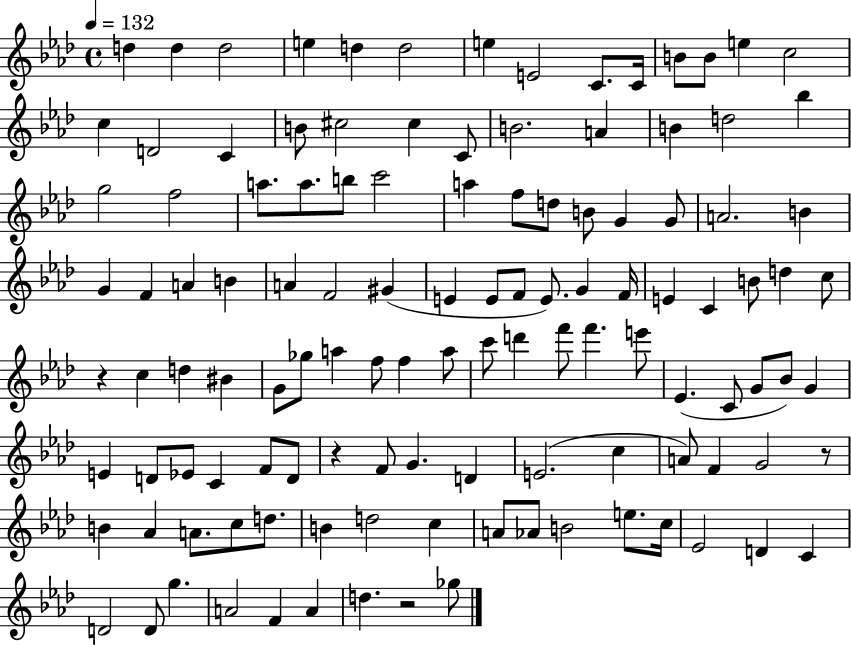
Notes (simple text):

D5/q D5/q D5/h E5/q D5/q D5/h E5/q E4/h C4/e. C4/s B4/e B4/e E5/q C5/h C5/q D4/h C4/q B4/e C#5/h C#5/q C4/e B4/h. A4/q B4/q D5/h Bb5/q G5/h F5/h A5/e. A5/e. B5/e C6/h A5/q F5/e D5/e B4/e G4/q G4/e A4/h. B4/q G4/q F4/q A4/q B4/q A4/q F4/h G#4/q E4/q E4/e F4/e E4/e. G4/q F4/s E4/q C4/q B4/e D5/q C5/e R/q C5/q D5/q B#4/q G4/e Gb5/e A5/q F5/e F5/q A5/e C6/e D6/q F6/e F6/q. E6/e Eb4/q. C4/e G4/e Bb4/e G4/q E4/q D4/e Eb4/e C4/q F4/e D4/e R/q F4/e G4/q. D4/q E4/h. C5/q A4/e F4/q G4/h R/e B4/q Ab4/q A4/e. C5/e D5/e. B4/q D5/h C5/q A4/e Ab4/e B4/h E5/e. C5/s Eb4/h D4/q C4/q D4/h D4/e G5/q. A4/h F4/q A4/q D5/q. R/h Gb5/e